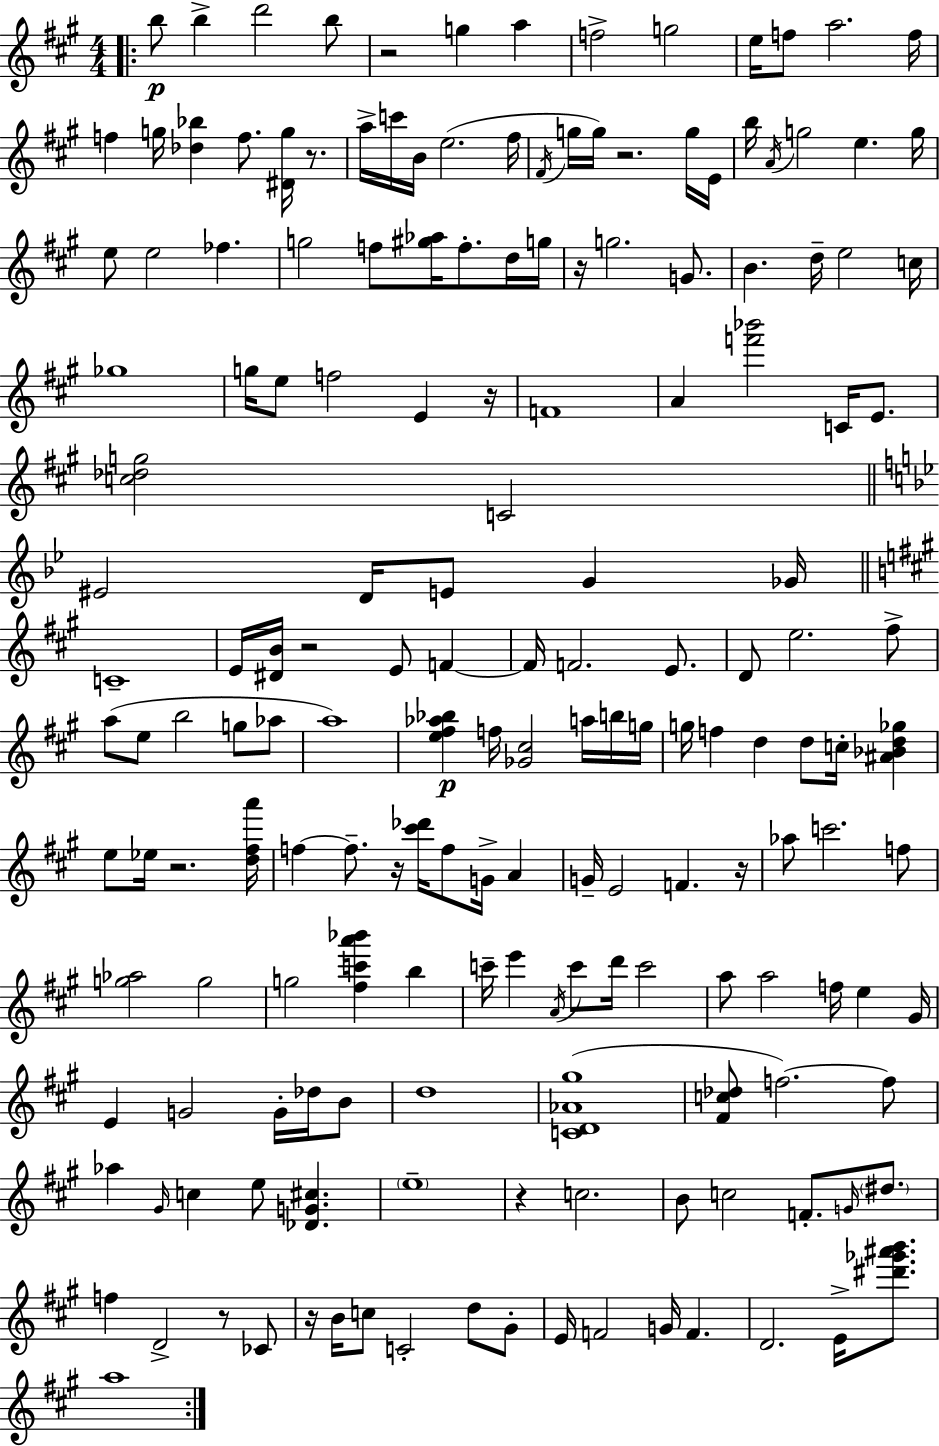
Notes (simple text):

B5/e B5/q D6/h B5/e R/h G5/q A5/q F5/h G5/h E5/s F5/e A5/h. F5/s F5/q G5/s [Db5,Bb5]/q F5/e. [D#4,G5]/s R/e. A5/s C6/s B4/s E5/h. F#5/s {F#4/s} G5/s G5/s R/h. G5/s E4/s B5/s {A4/s} G5/h E5/q. G5/s E5/e E5/h Fb5/q. G5/h F5/e [G#5,Ab5]/s F5/e. D5/s G5/s R/s G5/h. G4/e. B4/q. D5/s E5/h C5/s Gb5/w G5/s E5/e F5/h E4/q R/s F4/w A4/q [F6,Bb6]/h C4/s E4/e. [C5,Db5,G5]/h C4/h E#4/h D4/s E4/e G4/q Gb4/s C4/w E4/s [D#4,B4]/s R/h E4/e F4/q F4/s F4/h. E4/e. D4/e E5/h. F#5/e A5/e E5/e B5/h G5/e Ab5/e A5/w [E5,F#5,Ab5,Bb5]/q F5/s [Gb4,C#5]/h A5/s B5/s G5/s G5/s F5/q D5/q D5/e C5/s [A#4,Bb4,D5,Gb5]/q E5/e Eb5/s R/h. [D5,F#5,A6]/s F5/q F5/e. R/s [C#6,Db6]/s F5/e G4/s A4/q G4/s E4/h F4/q. R/s Ab5/e C6/h. F5/e [G5,Ab5]/h G5/h G5/h [F#5,C6,A6,Bb6]/q B5/q C6/s E6/q {A4/s} C6/e D6/s C6/h A5/e A5/h F5/s E5/q G#4/s E4/q G4/h G4/s Db5/s B4/e D5/w [C4,D4,Ab4,G#5]/w [F#4,C5,Db5]/e F5/h. F5/e Ab5/q {G#4/s} C5/q E5/e [Db4,G4,C#5]/q. E5/w R/q C5/h. B4/e C5/h F4/e. {G4/s} D#5/e. F5/q D4/h R/e Cb4/e R/s B4/s C5/e C4/h D5/e G#4/e E4/s F4/h G4/s F4/q. D4/h. E4/s [D#6,Gb6,A#6,B6]/e. A5/w